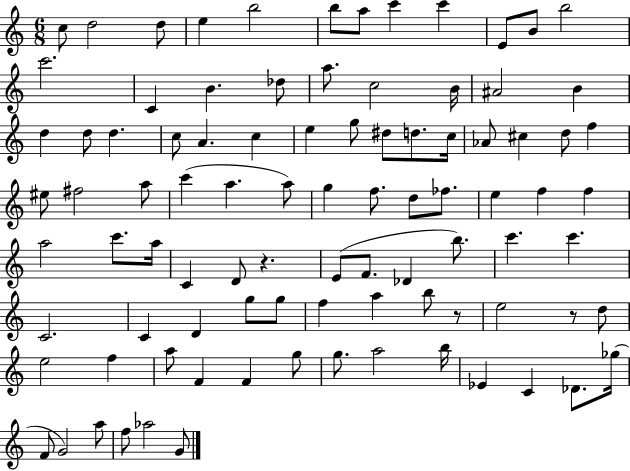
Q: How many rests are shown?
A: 3